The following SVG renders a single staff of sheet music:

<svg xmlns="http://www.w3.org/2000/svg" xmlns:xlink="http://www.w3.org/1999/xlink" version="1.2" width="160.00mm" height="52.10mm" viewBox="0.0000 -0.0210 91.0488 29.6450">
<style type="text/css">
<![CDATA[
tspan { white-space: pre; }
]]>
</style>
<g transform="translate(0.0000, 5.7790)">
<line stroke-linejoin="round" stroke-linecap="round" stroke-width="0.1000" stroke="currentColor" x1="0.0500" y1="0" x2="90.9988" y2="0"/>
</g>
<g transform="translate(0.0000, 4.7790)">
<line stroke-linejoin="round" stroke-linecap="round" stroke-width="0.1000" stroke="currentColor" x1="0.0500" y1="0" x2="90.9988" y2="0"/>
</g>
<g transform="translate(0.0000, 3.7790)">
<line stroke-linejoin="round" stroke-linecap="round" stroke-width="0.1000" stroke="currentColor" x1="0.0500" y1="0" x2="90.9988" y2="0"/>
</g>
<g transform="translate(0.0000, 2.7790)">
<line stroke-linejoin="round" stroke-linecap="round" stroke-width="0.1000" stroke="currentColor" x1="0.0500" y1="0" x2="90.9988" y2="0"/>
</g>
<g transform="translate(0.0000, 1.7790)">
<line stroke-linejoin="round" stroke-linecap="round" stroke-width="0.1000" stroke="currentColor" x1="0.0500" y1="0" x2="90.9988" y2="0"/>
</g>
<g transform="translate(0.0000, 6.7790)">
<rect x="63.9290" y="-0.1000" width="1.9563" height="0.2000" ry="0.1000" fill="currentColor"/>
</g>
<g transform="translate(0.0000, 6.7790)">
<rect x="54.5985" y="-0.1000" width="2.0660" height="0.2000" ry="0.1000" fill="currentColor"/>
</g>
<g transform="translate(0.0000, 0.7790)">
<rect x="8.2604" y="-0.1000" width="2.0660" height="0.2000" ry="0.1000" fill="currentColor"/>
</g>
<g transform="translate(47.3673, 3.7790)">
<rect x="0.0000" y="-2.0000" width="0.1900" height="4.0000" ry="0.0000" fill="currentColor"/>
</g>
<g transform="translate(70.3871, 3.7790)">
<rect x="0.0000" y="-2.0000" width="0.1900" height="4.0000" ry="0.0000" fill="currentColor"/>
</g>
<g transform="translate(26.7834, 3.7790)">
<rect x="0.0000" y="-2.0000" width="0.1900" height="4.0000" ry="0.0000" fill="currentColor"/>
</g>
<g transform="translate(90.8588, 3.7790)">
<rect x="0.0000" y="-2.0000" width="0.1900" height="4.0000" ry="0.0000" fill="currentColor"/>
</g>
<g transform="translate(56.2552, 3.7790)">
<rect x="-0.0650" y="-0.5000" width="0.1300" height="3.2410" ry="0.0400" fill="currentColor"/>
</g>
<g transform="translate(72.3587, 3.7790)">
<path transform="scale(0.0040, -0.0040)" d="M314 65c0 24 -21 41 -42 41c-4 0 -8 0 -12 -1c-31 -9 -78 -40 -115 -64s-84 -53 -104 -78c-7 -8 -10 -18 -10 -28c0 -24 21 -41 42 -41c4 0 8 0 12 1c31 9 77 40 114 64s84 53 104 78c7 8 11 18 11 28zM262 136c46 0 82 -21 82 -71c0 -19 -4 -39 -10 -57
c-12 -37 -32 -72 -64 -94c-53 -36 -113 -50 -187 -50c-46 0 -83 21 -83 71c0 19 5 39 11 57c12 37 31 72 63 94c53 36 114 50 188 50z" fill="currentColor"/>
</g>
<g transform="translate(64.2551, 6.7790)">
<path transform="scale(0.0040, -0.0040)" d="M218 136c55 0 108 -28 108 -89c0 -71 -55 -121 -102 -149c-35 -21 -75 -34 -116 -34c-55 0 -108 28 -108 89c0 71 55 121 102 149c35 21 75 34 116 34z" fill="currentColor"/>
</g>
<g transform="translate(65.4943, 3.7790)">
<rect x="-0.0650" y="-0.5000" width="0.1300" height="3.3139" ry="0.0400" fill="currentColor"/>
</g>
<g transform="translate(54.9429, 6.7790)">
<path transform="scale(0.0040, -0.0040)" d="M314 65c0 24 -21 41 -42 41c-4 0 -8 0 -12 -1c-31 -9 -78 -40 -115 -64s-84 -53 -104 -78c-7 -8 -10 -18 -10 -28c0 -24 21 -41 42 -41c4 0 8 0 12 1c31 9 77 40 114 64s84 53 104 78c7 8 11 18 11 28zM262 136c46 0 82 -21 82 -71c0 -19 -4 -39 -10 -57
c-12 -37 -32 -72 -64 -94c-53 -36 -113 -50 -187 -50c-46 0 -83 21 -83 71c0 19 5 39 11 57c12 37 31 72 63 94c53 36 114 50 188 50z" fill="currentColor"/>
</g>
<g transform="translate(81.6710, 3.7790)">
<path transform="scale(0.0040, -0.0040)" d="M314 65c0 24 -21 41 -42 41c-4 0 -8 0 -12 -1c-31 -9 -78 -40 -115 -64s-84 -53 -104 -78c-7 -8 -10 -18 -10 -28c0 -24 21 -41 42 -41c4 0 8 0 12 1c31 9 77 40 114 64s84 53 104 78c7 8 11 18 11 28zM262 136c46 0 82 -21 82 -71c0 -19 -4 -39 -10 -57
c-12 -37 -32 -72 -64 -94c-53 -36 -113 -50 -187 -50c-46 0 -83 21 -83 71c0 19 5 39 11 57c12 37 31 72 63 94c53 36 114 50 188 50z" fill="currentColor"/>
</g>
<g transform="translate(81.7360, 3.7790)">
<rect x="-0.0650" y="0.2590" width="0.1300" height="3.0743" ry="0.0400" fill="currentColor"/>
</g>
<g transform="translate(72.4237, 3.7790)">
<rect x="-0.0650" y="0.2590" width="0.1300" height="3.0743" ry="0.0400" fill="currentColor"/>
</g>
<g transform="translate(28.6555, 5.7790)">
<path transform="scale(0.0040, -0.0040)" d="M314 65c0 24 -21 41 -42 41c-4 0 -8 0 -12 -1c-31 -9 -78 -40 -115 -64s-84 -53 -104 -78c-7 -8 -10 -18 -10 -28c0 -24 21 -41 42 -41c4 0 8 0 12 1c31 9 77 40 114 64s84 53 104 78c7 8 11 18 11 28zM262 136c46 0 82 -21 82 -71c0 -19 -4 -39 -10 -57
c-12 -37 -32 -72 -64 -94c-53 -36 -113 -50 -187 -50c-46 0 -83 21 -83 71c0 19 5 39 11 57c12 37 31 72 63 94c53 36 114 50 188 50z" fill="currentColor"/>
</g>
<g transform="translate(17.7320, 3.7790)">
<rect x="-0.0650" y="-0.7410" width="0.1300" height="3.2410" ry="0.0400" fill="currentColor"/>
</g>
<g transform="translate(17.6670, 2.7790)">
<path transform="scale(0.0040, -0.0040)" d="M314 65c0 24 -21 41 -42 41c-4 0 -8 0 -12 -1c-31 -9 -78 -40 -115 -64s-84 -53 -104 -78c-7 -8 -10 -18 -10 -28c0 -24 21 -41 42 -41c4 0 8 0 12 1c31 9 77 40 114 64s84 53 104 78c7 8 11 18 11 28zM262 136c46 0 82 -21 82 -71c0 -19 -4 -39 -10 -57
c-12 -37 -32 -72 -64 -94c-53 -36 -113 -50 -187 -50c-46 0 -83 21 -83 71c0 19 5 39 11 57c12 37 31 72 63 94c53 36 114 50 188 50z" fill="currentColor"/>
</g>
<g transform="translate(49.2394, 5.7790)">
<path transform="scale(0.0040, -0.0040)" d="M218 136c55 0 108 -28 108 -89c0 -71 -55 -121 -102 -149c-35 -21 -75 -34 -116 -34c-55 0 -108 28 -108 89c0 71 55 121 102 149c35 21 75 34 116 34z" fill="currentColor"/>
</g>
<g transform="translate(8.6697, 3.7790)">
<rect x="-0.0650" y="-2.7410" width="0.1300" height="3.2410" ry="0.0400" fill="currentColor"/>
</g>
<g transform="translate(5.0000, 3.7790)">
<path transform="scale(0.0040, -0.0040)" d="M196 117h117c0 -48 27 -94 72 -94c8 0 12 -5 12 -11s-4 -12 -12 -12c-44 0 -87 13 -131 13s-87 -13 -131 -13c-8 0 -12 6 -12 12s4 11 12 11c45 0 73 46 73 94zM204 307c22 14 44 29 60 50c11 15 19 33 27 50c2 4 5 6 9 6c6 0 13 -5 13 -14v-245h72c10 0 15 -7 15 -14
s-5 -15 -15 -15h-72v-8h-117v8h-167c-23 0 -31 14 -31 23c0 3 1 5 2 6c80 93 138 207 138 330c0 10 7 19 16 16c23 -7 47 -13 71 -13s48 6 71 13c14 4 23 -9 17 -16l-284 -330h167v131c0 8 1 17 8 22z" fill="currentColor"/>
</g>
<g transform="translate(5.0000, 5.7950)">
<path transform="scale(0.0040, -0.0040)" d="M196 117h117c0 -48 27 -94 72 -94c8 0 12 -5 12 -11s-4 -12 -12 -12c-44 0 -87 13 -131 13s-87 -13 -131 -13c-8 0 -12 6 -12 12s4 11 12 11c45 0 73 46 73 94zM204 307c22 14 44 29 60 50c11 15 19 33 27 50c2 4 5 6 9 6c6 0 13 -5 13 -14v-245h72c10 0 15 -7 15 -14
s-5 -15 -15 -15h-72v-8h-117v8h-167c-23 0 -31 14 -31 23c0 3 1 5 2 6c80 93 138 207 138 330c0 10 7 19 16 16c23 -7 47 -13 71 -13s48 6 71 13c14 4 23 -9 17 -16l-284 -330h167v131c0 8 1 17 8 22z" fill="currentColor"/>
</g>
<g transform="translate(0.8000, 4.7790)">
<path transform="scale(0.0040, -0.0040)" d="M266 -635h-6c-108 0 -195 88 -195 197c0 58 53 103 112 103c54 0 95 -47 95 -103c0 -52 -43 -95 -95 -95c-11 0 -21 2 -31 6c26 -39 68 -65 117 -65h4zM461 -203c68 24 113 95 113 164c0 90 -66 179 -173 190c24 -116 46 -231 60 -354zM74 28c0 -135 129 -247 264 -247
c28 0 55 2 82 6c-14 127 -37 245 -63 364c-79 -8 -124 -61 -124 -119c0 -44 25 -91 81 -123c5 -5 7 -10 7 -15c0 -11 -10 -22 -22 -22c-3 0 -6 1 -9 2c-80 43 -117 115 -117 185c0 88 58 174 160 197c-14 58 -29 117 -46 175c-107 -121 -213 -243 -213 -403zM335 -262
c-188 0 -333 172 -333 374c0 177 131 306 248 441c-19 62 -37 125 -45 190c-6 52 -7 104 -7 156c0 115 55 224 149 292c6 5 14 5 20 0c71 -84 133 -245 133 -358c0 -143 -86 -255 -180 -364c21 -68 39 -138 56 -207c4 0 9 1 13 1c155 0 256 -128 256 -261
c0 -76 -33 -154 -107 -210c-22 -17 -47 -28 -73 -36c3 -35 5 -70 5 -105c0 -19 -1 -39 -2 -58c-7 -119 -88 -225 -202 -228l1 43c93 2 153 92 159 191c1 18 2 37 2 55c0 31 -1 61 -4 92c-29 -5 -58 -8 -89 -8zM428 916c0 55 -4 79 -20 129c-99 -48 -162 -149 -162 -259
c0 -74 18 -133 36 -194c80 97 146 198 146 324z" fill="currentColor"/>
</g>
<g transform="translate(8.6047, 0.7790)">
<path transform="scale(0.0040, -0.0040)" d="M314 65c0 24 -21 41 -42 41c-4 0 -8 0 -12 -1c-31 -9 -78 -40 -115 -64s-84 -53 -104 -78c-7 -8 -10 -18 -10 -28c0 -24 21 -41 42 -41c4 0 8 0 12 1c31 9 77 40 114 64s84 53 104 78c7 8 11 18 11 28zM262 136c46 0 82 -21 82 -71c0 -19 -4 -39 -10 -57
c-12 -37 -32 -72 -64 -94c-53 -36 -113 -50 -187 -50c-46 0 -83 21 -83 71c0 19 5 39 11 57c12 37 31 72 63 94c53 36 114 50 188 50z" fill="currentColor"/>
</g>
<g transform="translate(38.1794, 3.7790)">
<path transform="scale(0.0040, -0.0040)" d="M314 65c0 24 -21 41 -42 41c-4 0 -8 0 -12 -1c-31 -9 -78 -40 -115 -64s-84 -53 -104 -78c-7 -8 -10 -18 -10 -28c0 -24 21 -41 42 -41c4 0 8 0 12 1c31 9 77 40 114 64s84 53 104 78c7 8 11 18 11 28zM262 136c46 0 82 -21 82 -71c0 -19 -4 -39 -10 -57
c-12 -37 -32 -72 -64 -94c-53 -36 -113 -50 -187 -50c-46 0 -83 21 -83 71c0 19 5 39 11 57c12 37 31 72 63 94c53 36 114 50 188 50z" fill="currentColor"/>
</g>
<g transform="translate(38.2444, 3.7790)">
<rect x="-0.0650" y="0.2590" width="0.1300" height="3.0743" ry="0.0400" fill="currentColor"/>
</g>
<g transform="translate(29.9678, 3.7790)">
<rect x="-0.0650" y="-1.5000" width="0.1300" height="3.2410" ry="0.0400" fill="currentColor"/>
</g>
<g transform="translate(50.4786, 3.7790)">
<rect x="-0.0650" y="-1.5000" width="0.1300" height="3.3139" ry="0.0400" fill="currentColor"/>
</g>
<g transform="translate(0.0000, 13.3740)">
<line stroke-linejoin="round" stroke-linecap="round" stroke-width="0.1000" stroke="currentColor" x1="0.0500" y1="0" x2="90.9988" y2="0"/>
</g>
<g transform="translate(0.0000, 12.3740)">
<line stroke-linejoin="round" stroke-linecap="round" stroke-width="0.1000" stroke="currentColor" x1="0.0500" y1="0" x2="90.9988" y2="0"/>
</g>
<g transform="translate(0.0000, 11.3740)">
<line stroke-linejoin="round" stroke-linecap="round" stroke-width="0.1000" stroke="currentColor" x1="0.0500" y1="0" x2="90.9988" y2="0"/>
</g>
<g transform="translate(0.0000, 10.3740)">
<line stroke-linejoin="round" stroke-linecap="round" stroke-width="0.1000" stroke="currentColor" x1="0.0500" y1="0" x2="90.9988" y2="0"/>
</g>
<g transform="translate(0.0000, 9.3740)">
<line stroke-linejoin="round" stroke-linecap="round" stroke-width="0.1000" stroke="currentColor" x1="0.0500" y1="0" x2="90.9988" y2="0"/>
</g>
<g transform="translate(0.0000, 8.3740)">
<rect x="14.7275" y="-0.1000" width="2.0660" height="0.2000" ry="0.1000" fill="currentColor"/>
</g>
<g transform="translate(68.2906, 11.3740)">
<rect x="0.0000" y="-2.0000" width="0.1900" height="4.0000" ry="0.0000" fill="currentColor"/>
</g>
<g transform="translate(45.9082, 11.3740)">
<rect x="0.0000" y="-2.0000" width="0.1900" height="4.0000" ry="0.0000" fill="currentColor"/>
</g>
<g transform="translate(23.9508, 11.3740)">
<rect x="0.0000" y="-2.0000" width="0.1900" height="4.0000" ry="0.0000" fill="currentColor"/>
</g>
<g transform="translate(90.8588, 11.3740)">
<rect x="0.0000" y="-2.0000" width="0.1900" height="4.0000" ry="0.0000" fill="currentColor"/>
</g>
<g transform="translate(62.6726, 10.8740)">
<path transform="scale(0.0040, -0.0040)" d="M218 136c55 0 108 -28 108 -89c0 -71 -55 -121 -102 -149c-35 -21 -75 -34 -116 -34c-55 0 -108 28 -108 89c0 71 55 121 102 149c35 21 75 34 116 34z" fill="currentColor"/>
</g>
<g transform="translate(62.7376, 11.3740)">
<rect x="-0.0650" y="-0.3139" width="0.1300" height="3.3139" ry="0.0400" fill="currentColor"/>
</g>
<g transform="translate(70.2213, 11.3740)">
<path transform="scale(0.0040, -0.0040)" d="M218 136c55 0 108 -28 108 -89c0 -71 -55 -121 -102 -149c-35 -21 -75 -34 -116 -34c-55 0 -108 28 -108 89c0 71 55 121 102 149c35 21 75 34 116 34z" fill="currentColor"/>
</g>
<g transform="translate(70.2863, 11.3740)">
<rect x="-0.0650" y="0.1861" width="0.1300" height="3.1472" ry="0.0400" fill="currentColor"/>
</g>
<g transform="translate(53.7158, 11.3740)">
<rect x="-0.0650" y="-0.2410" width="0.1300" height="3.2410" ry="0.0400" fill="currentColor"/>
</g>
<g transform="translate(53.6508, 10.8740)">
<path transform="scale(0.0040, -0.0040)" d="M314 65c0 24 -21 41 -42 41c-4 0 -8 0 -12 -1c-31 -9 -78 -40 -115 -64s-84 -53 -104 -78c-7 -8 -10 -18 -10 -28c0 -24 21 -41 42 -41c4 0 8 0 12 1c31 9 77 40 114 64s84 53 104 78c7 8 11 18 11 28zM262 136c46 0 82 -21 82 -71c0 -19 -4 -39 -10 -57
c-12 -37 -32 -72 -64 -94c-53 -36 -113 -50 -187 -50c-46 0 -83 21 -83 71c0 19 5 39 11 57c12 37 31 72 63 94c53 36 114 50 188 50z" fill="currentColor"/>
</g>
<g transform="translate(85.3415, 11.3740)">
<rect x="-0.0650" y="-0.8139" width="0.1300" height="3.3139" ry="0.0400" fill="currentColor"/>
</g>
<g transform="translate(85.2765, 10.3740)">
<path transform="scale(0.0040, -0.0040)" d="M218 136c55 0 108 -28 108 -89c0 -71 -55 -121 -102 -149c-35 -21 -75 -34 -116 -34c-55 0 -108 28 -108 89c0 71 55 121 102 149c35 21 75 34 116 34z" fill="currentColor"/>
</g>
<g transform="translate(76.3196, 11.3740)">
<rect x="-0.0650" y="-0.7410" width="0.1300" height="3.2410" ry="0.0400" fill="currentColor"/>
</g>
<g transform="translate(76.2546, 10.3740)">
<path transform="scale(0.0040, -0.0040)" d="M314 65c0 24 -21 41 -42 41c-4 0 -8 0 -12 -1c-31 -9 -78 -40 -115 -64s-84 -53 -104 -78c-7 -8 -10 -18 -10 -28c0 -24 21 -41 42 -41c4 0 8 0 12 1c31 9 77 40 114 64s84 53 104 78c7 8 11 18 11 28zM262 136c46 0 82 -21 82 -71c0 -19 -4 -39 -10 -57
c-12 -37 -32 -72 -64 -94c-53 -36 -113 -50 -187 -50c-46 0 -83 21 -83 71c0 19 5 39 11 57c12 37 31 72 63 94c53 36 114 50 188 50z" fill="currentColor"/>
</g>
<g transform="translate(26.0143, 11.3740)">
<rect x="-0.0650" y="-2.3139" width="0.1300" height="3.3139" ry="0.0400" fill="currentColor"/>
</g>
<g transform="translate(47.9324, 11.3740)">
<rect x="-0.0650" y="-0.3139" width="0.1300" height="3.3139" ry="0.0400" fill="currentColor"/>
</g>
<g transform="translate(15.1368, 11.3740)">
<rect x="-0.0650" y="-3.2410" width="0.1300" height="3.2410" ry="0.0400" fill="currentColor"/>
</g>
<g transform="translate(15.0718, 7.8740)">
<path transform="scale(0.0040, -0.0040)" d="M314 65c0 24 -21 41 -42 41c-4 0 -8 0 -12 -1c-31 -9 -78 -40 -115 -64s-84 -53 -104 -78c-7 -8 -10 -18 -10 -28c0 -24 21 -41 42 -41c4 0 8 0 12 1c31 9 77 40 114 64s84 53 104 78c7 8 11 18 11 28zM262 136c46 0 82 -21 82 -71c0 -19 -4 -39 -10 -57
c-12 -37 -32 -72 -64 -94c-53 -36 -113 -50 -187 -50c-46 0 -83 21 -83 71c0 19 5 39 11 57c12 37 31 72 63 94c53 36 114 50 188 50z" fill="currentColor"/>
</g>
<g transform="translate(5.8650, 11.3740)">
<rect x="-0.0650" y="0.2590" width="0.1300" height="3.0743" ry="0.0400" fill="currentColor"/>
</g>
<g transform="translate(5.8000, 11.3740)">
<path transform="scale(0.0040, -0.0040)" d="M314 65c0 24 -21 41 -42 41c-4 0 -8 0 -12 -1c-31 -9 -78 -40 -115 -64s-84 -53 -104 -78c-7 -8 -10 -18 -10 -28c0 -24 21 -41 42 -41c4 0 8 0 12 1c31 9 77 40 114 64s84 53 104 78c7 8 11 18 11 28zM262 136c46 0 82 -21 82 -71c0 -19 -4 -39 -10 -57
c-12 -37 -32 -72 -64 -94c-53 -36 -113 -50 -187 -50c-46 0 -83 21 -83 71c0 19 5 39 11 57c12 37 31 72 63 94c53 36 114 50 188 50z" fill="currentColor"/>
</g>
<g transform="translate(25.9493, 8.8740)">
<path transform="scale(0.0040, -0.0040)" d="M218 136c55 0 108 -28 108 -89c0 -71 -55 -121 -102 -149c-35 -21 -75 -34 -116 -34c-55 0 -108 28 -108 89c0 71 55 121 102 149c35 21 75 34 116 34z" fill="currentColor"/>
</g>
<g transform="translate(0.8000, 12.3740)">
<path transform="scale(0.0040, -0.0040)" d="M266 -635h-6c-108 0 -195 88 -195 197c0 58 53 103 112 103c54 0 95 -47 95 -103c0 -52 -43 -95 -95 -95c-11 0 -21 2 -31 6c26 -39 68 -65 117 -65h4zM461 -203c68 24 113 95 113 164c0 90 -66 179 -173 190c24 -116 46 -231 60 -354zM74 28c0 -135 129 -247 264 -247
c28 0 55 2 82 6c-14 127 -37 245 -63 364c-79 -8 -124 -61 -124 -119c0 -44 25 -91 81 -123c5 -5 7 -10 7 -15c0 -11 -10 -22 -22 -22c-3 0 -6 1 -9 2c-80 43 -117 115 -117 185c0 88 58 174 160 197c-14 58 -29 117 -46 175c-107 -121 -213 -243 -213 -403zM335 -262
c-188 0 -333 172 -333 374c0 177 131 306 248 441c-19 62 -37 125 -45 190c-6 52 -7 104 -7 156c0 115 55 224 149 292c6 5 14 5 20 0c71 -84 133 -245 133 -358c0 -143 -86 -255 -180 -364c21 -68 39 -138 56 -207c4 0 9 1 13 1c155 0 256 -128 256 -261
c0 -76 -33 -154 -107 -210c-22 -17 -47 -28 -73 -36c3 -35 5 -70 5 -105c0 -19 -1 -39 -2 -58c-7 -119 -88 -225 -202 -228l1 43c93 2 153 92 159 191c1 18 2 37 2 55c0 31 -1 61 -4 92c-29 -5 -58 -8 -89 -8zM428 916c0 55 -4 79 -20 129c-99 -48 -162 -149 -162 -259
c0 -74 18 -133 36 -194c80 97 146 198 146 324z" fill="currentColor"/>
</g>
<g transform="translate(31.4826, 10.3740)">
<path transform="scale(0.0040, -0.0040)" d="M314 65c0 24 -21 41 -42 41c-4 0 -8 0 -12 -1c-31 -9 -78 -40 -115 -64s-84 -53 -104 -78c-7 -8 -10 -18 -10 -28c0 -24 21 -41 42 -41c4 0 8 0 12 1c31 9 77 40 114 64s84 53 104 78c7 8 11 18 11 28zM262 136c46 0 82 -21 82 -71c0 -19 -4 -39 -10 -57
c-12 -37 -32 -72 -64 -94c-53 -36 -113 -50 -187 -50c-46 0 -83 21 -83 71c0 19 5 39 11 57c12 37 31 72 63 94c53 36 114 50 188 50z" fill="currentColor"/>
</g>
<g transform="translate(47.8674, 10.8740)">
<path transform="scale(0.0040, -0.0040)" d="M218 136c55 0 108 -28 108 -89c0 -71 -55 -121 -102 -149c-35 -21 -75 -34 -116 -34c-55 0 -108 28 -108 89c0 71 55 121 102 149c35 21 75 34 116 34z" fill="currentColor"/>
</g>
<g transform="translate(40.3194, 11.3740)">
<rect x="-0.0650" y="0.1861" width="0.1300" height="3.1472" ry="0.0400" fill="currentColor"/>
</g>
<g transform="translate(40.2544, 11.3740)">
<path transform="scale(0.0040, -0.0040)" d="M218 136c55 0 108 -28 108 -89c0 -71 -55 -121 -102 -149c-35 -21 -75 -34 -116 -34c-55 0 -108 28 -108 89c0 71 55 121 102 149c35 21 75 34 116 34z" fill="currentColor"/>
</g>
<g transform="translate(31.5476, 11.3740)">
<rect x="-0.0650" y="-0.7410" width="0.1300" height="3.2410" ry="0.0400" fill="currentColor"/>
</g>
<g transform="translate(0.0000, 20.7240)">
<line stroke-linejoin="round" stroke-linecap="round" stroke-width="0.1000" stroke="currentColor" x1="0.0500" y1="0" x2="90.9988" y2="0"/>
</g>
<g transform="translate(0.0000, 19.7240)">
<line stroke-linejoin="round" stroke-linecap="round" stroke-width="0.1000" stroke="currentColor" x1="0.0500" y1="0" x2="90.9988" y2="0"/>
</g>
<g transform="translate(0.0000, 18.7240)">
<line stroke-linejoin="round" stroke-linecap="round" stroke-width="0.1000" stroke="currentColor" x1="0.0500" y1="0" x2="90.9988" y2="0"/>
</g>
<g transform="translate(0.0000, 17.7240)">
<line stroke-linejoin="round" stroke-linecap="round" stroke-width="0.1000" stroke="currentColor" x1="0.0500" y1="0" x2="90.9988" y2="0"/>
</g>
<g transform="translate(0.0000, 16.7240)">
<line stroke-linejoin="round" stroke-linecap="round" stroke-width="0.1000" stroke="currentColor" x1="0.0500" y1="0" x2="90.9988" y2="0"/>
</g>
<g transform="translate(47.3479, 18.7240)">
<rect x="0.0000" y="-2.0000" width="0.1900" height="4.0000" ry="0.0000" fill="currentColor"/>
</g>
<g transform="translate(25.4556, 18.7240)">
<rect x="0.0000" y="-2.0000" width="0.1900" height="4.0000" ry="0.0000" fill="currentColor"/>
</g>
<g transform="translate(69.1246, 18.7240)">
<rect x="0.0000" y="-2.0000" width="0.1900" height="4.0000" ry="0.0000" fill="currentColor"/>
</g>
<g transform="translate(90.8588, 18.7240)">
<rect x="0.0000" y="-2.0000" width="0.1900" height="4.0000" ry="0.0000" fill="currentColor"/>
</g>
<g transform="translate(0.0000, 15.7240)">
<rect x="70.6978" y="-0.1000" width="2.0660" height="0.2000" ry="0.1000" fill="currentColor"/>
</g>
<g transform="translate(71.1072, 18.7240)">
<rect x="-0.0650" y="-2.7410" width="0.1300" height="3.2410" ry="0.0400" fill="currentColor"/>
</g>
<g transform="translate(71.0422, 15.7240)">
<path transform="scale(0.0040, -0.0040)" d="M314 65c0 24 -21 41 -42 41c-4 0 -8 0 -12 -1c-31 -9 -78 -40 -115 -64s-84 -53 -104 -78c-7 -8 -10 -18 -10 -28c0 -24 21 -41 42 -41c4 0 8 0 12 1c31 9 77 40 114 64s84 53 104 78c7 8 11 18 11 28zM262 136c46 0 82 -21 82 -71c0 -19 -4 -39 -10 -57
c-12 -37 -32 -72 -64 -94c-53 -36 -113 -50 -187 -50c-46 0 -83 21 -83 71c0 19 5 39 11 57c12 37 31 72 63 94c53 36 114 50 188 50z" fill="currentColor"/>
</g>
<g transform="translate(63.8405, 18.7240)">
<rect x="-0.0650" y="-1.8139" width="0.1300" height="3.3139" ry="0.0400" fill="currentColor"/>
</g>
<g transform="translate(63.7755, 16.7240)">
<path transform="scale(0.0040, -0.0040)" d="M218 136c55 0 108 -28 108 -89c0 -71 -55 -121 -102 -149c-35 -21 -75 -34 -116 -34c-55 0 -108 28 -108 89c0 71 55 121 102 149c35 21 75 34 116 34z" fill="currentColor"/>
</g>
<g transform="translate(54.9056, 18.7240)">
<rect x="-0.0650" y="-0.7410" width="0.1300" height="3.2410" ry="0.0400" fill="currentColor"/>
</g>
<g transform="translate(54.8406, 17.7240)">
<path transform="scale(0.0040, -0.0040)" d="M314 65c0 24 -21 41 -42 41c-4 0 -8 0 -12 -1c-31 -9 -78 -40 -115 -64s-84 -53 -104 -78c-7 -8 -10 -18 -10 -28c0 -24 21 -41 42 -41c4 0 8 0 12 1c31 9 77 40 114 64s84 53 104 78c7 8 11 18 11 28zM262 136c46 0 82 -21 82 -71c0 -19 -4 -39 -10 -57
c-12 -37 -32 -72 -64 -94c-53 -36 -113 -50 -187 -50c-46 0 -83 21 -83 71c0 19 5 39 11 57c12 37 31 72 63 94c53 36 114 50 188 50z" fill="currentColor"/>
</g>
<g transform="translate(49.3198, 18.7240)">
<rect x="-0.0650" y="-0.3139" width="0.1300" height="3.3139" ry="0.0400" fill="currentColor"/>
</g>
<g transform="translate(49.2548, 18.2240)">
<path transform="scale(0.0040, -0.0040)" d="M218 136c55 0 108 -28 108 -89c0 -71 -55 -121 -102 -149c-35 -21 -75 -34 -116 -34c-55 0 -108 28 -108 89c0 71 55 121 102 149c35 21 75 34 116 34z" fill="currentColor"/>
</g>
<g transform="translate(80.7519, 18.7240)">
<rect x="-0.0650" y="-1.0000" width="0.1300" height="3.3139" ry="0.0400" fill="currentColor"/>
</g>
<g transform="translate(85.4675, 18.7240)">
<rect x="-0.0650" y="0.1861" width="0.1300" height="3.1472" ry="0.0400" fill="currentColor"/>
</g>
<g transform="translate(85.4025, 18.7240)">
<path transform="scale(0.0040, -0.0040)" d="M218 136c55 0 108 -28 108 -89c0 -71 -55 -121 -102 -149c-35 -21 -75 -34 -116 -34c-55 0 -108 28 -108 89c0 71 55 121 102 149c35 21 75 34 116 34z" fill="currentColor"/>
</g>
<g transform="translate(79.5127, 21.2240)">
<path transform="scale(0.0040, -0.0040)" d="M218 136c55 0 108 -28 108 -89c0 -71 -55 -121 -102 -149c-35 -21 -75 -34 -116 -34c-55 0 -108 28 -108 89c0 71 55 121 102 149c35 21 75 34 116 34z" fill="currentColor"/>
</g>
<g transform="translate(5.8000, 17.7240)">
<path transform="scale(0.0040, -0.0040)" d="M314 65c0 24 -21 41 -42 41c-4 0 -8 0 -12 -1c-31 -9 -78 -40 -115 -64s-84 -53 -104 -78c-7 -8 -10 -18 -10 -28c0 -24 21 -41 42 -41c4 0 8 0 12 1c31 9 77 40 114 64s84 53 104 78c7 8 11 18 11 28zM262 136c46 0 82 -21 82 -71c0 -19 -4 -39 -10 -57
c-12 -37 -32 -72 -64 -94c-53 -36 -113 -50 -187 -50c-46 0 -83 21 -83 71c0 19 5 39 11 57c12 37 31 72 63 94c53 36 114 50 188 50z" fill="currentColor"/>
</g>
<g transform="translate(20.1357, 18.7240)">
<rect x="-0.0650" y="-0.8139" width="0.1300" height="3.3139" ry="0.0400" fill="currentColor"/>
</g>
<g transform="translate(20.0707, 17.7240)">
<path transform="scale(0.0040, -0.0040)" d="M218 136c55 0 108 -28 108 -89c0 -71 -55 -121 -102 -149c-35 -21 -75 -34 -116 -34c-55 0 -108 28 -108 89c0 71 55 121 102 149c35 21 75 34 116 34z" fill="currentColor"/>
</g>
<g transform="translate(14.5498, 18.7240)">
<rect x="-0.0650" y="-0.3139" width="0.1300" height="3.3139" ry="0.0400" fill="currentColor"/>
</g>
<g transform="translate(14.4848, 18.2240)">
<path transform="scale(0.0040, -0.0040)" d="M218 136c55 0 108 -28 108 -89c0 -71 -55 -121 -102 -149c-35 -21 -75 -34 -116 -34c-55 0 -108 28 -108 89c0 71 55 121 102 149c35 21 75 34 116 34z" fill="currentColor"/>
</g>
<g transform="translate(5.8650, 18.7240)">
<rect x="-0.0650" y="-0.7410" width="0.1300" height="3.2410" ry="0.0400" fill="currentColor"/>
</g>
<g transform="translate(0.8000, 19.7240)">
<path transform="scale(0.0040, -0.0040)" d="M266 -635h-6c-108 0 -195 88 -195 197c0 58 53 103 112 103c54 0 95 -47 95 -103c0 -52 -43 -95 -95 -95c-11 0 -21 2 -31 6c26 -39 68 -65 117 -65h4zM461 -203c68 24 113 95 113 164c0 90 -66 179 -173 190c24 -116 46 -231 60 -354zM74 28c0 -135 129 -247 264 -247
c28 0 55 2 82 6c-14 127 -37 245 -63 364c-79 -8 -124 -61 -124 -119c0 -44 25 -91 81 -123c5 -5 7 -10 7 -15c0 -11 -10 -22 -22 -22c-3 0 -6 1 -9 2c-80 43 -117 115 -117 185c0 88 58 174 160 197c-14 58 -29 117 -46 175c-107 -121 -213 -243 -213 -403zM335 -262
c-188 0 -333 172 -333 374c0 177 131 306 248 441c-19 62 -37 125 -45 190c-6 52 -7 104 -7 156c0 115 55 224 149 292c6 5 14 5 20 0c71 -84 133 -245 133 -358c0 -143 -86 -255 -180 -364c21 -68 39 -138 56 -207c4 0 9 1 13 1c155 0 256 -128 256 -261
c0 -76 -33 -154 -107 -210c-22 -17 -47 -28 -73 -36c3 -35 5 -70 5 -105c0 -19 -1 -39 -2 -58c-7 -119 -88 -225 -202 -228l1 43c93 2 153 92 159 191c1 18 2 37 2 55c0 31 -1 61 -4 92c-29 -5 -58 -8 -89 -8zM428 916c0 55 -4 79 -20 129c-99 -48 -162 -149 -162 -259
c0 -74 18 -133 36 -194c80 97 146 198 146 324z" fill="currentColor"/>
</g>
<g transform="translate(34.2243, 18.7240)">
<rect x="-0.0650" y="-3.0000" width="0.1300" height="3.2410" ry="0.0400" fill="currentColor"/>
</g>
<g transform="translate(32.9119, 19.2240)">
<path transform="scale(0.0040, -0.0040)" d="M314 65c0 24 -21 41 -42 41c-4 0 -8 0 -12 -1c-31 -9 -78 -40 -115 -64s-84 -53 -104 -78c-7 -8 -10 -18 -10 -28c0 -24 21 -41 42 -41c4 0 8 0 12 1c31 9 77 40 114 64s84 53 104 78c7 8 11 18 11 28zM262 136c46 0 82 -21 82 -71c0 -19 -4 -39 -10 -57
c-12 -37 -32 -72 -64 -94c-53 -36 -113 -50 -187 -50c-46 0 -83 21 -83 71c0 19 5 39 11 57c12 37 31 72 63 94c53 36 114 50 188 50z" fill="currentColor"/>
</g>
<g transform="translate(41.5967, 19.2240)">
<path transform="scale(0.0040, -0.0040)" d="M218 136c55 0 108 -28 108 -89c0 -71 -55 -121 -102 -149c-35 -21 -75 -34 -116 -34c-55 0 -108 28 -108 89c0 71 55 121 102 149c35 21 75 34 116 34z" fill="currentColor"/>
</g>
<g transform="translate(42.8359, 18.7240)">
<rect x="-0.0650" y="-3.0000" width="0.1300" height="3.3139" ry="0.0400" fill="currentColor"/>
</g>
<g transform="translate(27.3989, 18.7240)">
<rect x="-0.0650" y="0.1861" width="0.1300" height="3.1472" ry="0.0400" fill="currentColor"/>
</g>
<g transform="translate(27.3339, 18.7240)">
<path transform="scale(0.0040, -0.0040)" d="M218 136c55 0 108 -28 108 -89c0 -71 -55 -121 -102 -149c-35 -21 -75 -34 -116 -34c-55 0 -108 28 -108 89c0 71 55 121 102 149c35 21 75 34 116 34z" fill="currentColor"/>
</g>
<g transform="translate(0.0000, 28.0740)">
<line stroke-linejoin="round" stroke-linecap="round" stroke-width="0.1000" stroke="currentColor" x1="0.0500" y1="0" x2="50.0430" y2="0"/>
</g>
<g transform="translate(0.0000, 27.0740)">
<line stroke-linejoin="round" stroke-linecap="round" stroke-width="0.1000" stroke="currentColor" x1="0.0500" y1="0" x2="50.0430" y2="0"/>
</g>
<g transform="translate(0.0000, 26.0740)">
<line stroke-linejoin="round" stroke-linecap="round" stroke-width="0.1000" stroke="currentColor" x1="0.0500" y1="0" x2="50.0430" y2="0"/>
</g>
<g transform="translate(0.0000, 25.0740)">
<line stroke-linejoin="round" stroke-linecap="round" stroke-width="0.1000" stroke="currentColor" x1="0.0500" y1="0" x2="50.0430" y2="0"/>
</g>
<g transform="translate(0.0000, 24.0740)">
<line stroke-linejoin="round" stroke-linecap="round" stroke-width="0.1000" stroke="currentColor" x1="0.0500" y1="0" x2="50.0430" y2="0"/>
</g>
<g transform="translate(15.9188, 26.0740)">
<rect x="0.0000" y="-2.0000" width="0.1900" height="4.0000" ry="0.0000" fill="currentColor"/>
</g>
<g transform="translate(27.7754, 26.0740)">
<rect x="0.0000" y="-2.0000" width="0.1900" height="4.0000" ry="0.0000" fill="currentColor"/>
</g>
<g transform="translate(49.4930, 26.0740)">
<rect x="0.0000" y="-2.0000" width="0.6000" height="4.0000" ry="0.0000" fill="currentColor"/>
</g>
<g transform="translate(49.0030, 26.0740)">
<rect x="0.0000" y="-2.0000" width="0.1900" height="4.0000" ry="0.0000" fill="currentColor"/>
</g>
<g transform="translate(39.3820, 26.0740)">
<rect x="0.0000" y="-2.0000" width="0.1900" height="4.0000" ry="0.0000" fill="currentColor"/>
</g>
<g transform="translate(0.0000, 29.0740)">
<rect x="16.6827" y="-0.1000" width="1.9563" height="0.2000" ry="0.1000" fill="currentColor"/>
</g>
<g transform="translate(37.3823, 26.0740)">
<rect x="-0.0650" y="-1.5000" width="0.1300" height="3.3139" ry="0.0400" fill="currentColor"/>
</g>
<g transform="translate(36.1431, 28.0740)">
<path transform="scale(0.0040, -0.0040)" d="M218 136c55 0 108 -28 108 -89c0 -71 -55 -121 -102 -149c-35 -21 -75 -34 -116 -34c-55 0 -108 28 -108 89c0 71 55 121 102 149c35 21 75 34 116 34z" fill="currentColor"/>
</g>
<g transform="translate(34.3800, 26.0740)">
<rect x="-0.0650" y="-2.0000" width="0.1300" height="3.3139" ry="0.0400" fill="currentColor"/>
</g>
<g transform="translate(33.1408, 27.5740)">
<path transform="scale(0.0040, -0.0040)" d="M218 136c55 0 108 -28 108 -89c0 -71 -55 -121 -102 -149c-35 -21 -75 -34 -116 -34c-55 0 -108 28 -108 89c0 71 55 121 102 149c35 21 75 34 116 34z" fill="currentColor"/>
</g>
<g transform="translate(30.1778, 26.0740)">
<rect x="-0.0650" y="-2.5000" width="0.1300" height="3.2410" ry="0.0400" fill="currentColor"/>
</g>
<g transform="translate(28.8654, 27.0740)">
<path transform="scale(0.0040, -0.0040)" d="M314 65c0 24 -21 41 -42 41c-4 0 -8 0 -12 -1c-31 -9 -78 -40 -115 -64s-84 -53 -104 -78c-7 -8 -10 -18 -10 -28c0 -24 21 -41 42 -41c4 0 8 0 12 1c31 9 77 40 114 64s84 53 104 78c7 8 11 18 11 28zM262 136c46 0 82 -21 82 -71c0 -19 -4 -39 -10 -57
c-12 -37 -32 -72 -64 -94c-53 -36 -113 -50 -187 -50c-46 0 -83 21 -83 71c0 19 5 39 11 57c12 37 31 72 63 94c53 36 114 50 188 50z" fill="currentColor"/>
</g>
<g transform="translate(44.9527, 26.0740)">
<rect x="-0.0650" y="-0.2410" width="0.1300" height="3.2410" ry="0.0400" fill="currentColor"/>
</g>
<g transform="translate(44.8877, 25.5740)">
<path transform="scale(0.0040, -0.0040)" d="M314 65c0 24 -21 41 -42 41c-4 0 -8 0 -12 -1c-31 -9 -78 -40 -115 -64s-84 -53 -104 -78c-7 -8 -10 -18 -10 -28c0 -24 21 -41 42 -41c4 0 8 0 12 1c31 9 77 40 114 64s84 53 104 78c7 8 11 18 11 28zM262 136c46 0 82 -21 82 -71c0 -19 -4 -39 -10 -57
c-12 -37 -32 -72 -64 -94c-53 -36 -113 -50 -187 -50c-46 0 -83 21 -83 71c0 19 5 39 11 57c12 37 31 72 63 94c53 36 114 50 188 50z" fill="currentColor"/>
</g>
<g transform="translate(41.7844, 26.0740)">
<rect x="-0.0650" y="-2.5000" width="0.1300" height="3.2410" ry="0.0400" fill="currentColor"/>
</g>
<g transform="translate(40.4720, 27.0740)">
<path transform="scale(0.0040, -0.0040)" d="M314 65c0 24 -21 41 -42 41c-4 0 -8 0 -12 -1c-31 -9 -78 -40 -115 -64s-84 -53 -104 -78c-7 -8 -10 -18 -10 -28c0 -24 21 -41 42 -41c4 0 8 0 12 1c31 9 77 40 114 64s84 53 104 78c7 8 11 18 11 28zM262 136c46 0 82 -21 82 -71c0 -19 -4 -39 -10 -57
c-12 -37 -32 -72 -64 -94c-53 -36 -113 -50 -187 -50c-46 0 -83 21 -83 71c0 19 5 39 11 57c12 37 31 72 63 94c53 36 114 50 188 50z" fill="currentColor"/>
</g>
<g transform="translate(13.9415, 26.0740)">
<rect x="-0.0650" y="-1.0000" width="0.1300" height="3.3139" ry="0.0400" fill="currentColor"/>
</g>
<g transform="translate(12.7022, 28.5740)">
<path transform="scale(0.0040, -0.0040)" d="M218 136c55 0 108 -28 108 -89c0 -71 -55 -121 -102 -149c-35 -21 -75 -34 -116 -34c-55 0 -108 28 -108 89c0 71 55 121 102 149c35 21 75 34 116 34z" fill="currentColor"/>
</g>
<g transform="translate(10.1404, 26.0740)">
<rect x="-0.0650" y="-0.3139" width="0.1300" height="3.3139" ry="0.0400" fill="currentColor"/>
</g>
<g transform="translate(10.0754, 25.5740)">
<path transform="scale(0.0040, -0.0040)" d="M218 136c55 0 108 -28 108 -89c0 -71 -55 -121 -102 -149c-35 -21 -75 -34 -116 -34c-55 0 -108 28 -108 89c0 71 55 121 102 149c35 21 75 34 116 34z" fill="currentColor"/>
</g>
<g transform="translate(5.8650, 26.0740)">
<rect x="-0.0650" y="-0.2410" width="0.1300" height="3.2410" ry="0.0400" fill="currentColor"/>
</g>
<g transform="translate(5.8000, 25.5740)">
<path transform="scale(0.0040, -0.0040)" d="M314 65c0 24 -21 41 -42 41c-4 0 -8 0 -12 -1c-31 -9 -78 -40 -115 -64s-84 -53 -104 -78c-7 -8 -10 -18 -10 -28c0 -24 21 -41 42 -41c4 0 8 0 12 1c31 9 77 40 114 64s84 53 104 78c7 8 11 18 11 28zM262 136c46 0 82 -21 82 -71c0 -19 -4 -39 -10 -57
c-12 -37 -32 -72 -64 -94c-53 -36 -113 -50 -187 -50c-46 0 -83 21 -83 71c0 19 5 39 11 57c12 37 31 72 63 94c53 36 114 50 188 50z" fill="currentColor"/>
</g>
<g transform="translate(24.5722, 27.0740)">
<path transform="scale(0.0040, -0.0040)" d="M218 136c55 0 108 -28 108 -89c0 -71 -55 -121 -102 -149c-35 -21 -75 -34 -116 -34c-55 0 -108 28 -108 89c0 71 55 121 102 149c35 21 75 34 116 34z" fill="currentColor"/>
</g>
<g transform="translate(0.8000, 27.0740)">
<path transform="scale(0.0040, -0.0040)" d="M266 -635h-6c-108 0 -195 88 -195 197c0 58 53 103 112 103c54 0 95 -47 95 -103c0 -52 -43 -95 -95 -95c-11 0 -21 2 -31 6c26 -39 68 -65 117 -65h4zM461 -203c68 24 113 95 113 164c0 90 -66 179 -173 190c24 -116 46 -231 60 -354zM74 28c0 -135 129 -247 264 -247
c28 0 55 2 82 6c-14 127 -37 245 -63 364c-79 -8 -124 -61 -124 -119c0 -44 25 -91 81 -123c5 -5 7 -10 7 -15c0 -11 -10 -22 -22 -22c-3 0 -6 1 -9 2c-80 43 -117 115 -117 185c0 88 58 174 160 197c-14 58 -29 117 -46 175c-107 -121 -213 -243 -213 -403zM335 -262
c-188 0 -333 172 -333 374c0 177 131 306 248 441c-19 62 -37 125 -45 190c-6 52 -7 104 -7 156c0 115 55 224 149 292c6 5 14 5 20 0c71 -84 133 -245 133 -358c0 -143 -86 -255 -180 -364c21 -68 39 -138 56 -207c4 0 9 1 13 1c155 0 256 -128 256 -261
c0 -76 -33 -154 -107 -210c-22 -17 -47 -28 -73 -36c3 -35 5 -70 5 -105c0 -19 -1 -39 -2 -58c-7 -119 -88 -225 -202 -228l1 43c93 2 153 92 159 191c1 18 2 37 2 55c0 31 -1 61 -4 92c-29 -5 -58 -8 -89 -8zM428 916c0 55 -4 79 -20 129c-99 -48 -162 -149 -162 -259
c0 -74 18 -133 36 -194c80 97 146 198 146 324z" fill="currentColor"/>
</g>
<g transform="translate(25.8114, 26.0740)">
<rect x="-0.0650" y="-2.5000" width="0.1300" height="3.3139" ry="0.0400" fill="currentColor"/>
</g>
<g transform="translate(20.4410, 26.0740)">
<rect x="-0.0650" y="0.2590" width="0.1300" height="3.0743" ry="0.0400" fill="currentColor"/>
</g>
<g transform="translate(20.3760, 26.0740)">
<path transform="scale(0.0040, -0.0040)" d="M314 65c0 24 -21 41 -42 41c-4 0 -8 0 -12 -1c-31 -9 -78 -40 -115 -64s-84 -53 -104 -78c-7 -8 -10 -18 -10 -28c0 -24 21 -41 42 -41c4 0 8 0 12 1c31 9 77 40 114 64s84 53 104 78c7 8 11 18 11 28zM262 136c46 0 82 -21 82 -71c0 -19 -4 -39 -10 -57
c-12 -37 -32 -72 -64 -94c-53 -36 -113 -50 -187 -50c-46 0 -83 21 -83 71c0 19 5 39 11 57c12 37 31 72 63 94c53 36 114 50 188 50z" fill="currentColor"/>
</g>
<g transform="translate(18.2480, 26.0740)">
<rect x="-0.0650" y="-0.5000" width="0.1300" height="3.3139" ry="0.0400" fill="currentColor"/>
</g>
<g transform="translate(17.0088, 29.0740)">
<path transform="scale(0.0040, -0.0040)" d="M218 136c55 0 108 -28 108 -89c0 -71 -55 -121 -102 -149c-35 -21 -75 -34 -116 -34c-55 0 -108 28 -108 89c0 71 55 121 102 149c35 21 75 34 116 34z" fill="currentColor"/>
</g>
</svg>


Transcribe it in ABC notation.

X:1
T:
M:4/4
L:1/8
K:C
a4 d4 | E4 B4 | E2 C4 C2 | B4 B4 |
B4 b4 | g2 d4 B2 | c2 c4 c2 | B2 d4 d2 |
d4 c2 d2 | B2 A4 A2 | c2 d4 f2 | a4 D2 B2 |
c4 c2 D2 | C2 B4 G2 | G4 F2 E2 | G4 c4 |]